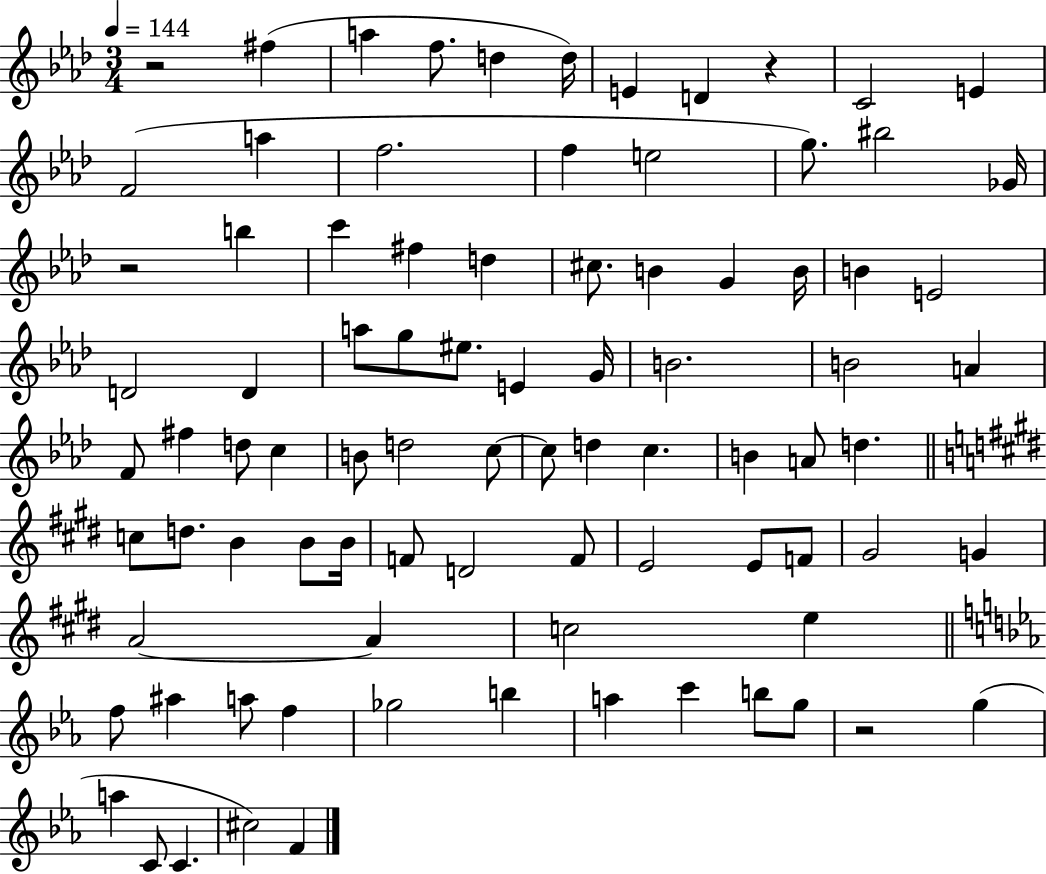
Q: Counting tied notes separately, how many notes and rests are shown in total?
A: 87